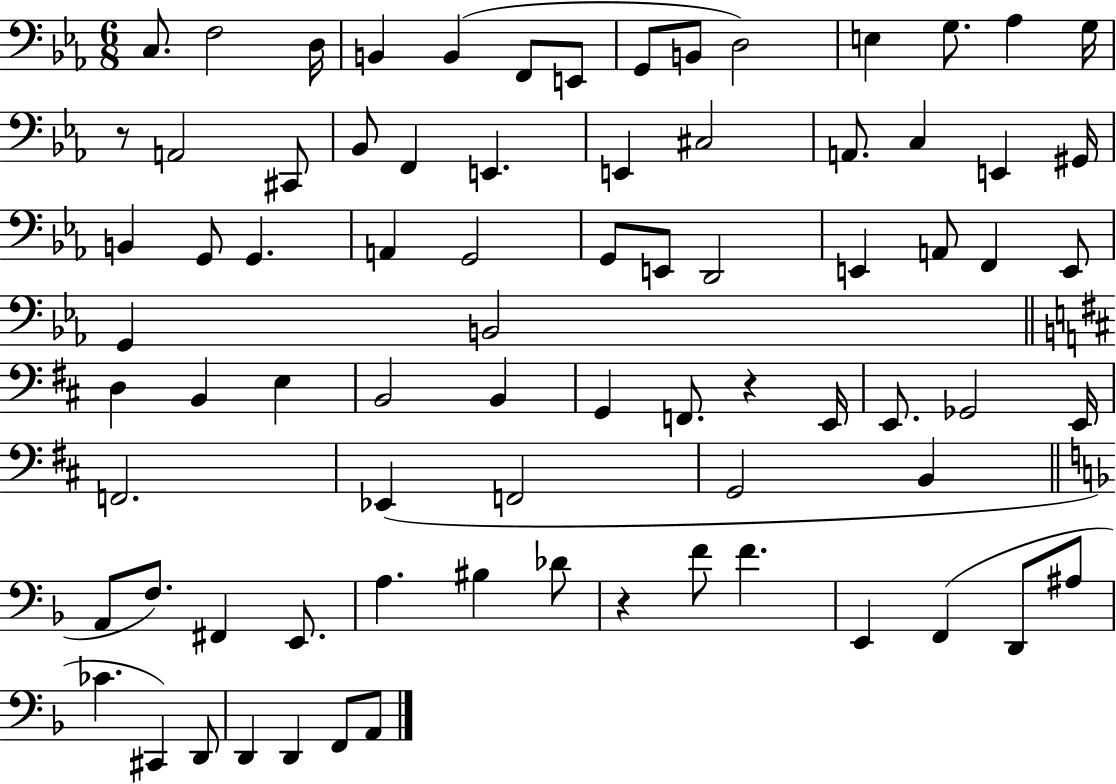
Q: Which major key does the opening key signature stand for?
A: Eb major